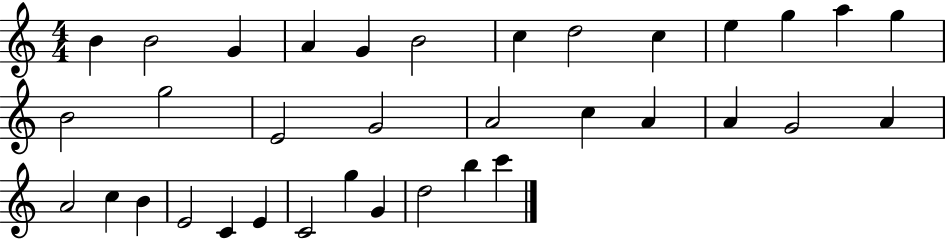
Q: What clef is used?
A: treble